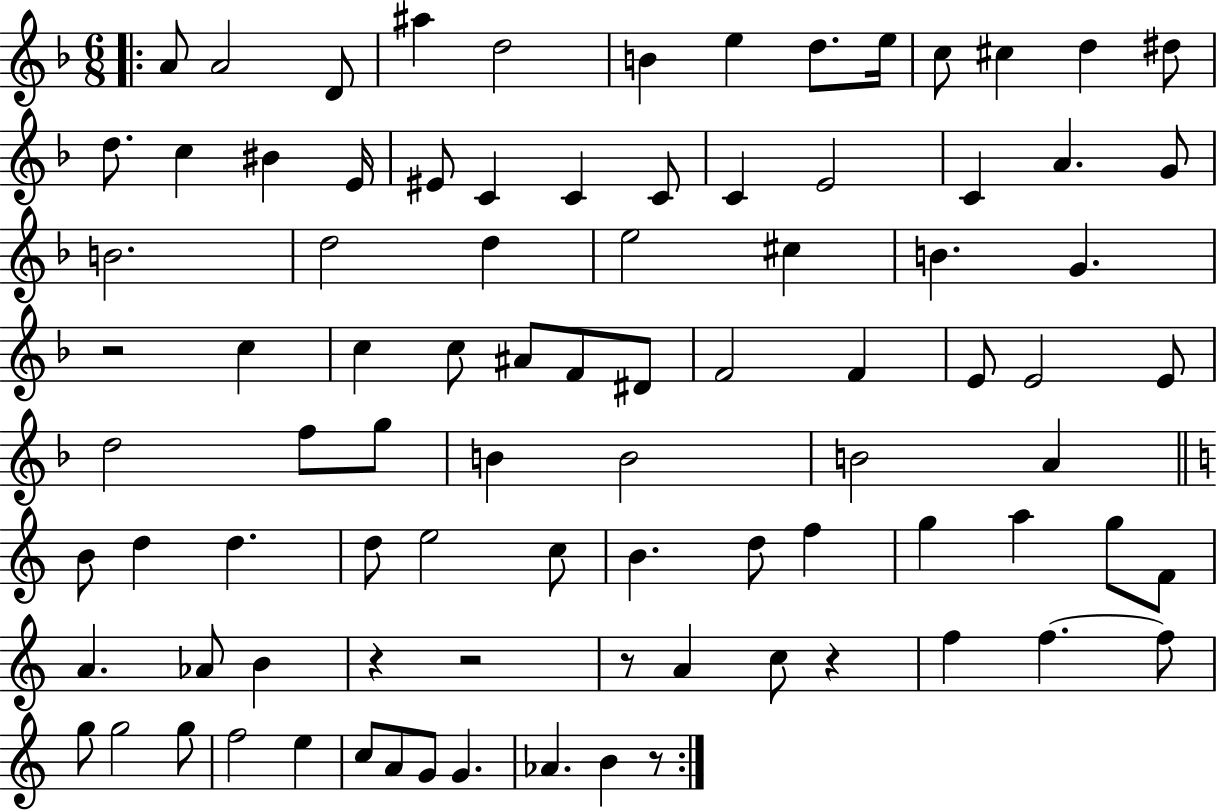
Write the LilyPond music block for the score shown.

{
  \clef treble
  \numericTimeSignature
  \time 6/8
  \key f \major
  \repeat volta 2 { \bar ".|:" a'8 a'2 d'8 | ais''4 d''2 | b'4 e''4 d''8. e''16 | c''8 cis''4 d''4 dis''8 | \break d''8. c''4 bis'4 e'16 | eis'8 c'4 c'4 c'8 | c'4 e'2 | c'4 a'4. g'8 | \break b'2. | d''2 d''4 | e''2 cis''4 | b'4. g'4. | \break r2 c''4 | c''4 c''8 ais'8 f'8 dis'8 | f'2 f'4 | e'8 e'2 e'8 | \break d''2 f''8 g''8 | b'4 b'2 | b'2 a'4 | \bar "||" \break \key c \major b'8 d''4 d''4. | d''8 e''2 c''8 | b'4. d''8 f''4 | g''4 a''4 g''8 f'8 | \break a'4. aes'8 b'4 | r4 r2 | r8 a'4 c''8 r4 | f''4 f''4.~ f''8 | \break g''8 g''2 g''8 | f''2 e''4 | c''8 a'8 g'8 g'4. | aes'4. b'4 r8 | \break }
}